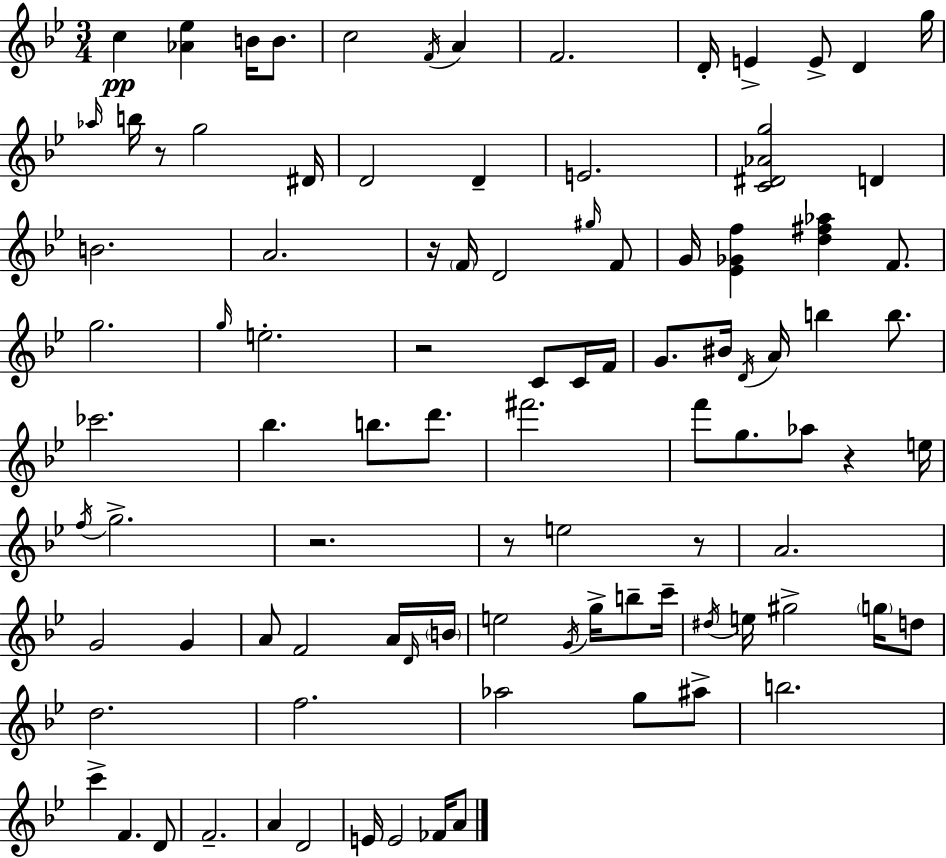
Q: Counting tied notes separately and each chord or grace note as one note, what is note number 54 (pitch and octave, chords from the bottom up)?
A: F5